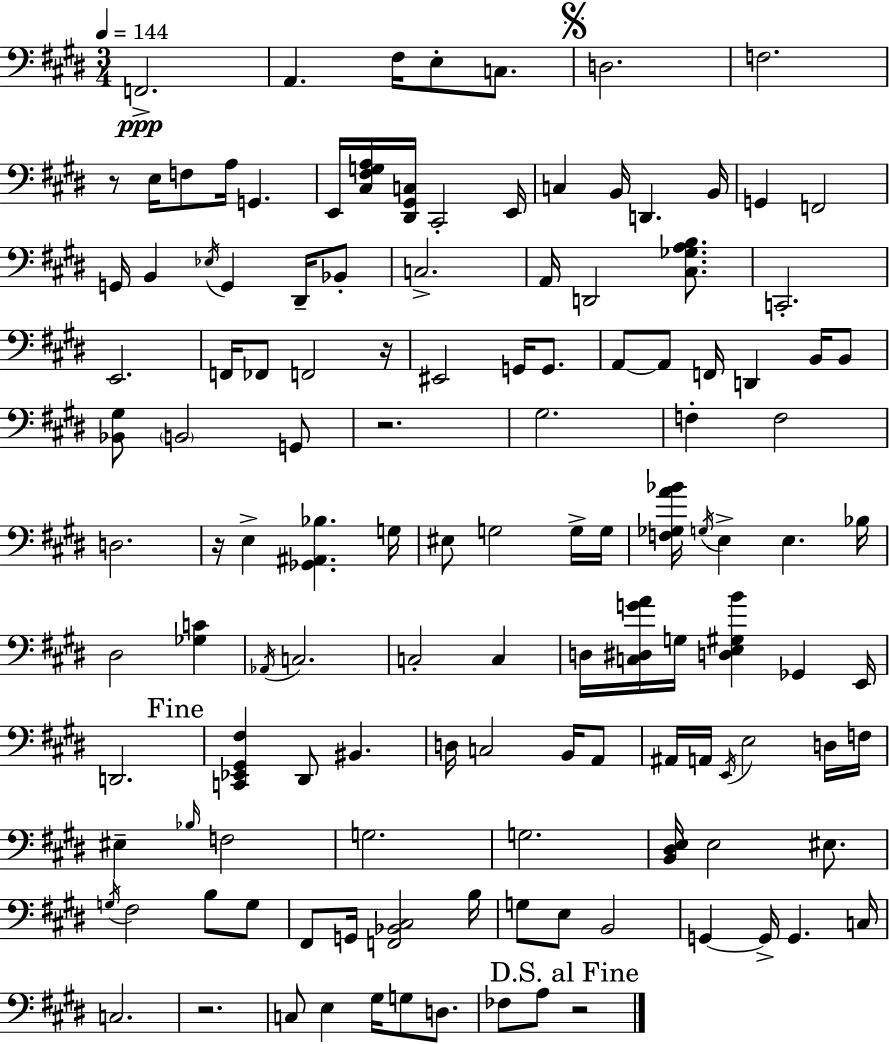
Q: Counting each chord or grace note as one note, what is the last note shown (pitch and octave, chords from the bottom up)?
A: A3